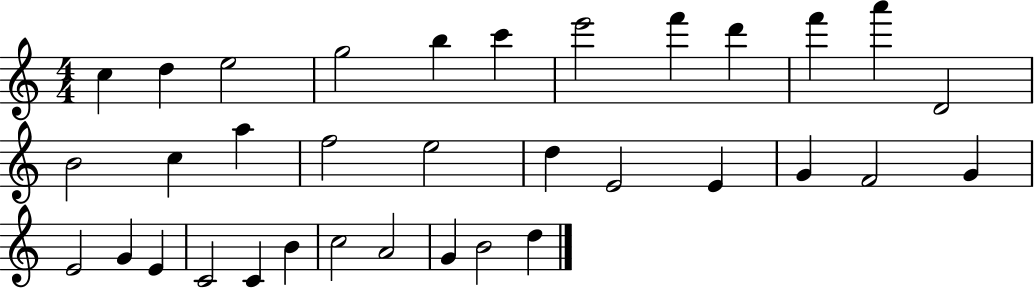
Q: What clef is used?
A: treble